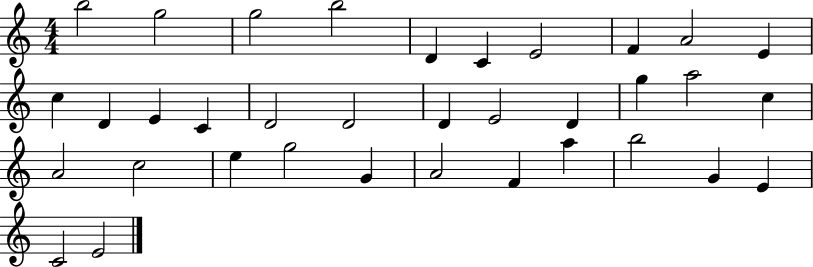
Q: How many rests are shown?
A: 0